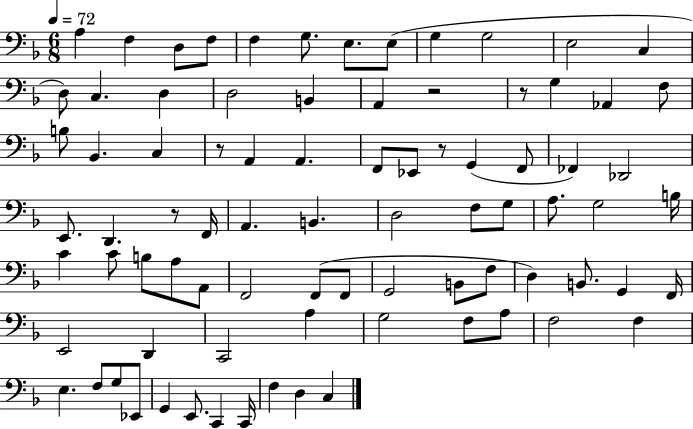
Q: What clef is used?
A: bass